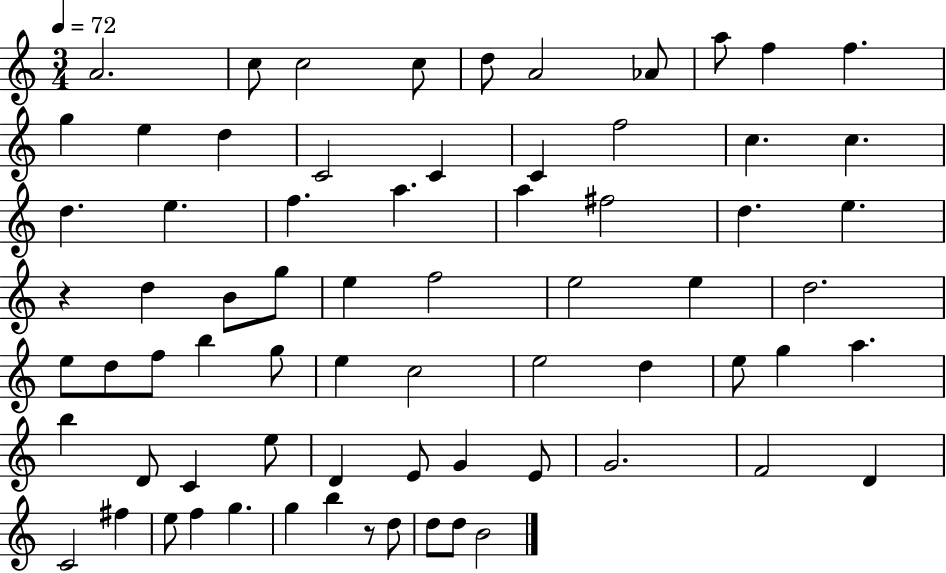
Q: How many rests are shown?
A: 2